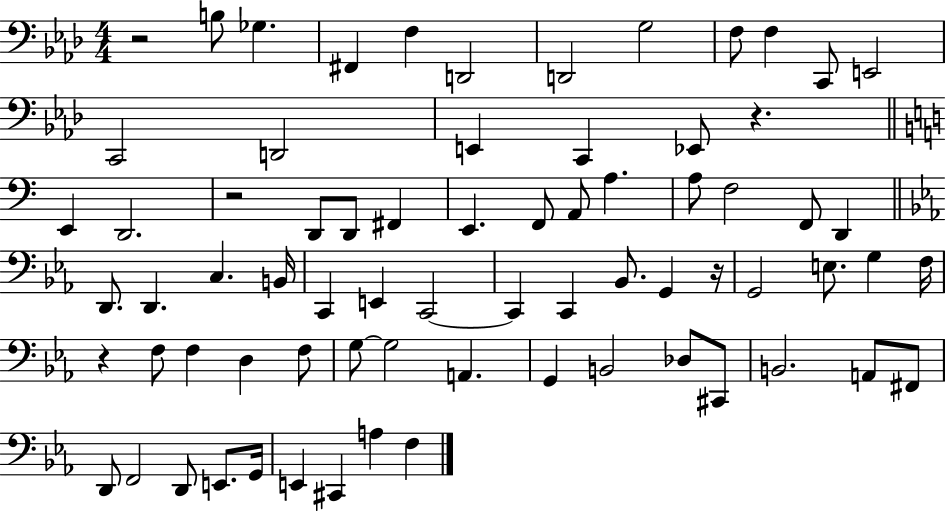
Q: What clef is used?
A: bass